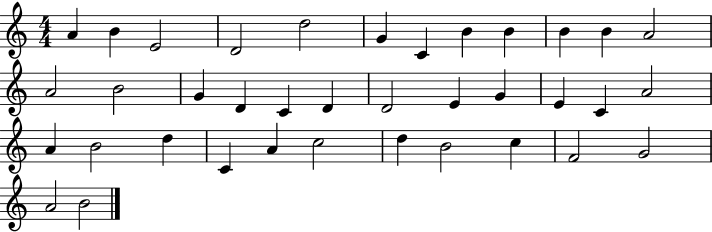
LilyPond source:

{
  \clef treble
  \numericTimeSignature
  \time 4/4
  \key c \major
  a'4 b'4 e'2 | d'2 d''2 | g'4 c'4 b'4 b'4 | b'4 b'4 a'2 | \break a'2 b'2 | g'4 d'4 c'4 d'4 | d'2 e'4 g'4 | e'4 c'4 a'2 | \break a'4 b'2 d''4 | c'4 a'4 c''2 | d''4 b'2 c''4 | f'2 g'2 | \break a'2 b'2 | \bar "|."
}